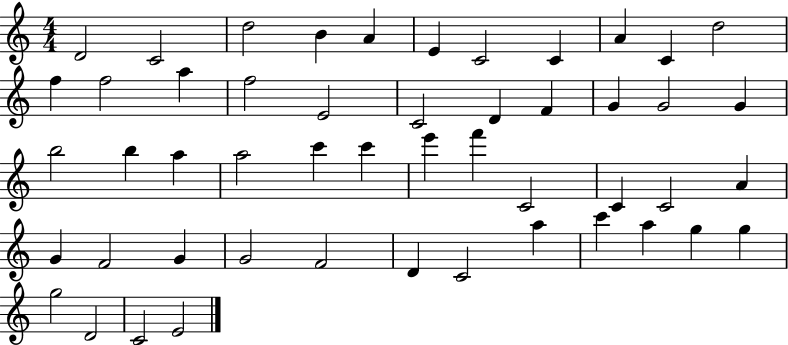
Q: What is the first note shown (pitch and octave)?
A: D4